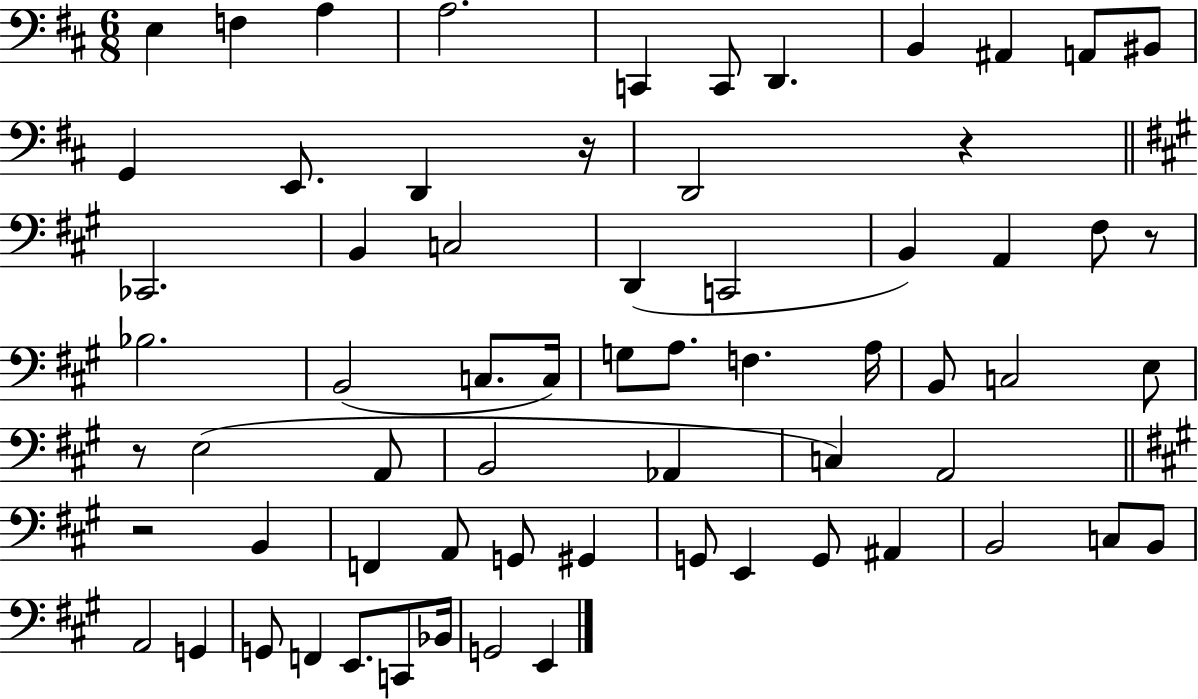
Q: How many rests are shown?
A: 5